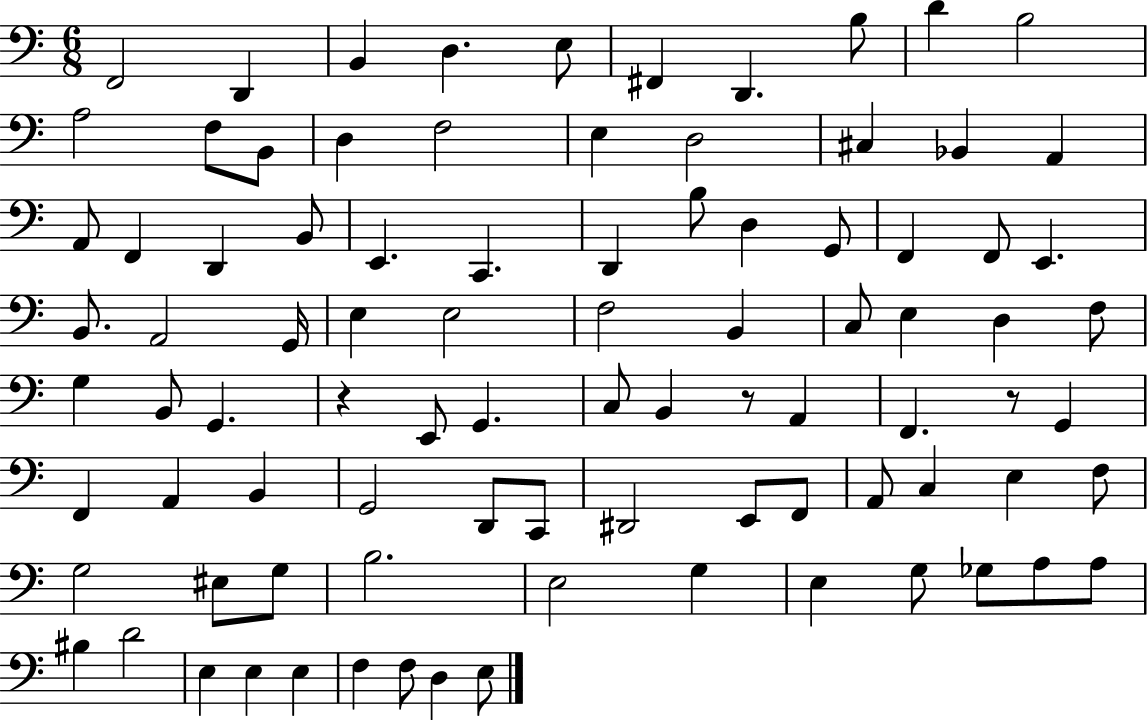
F2/h D2/q B2/q D3/q. E3/e F#2/q D2/q. B3/e D4/q B3/h A3/h F3/e B2/e D3/q F3/h E3/q D3/h C#3/q Bb2/q A2/q A2/e F2/q D2/q B2/e E2/q. C2/q. D2/q B3/e D3/q G2/e F2/q F2/e E2/q. B2/e. A2/h G2/s E3/q E3/h F3/h B2/q C3/e E3/q D3/q F3/e G3/q B2/e G2/q. R/q E2/e G2/q. C3/e B2/q R/e A2/q F2/q. R/e G2/q F2/q A2/q B2/q G2/h D2/e C2/e D#2/h E2/e F2/e A2/e C3/q E3/q F3/e G3/h E#3/e G3/e B3/h. E3/h G3/q E3/q G3/e Gb3/e A3/e A3/e B#3/q D4/h E3/q E3/q E3/q F3/q F3/e D3/q E3/e